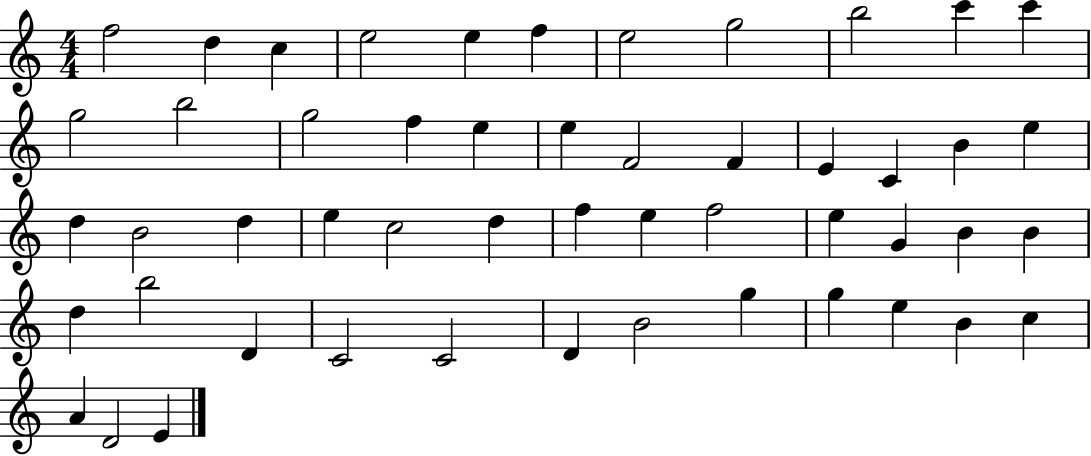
F5/h D5/q C5/q E5/h E5/q F5/q E5/h G5/h B5/h C6/q C6/q G5/h B5/h G5/h F5/q E5/q E5/q F4/h F4/q E4/q C4/q B4/q E5/q D5/q B4/h D5/q E5/q C5/h D5/q F5/q E5/q F5/h E5/q G4/q B4/q B4/q D5/q B5/h D4/q C4/h C4/h D4/q B4/h G5/q G5/q E5/q B4/q C5/q A4/q D4/h E4/q